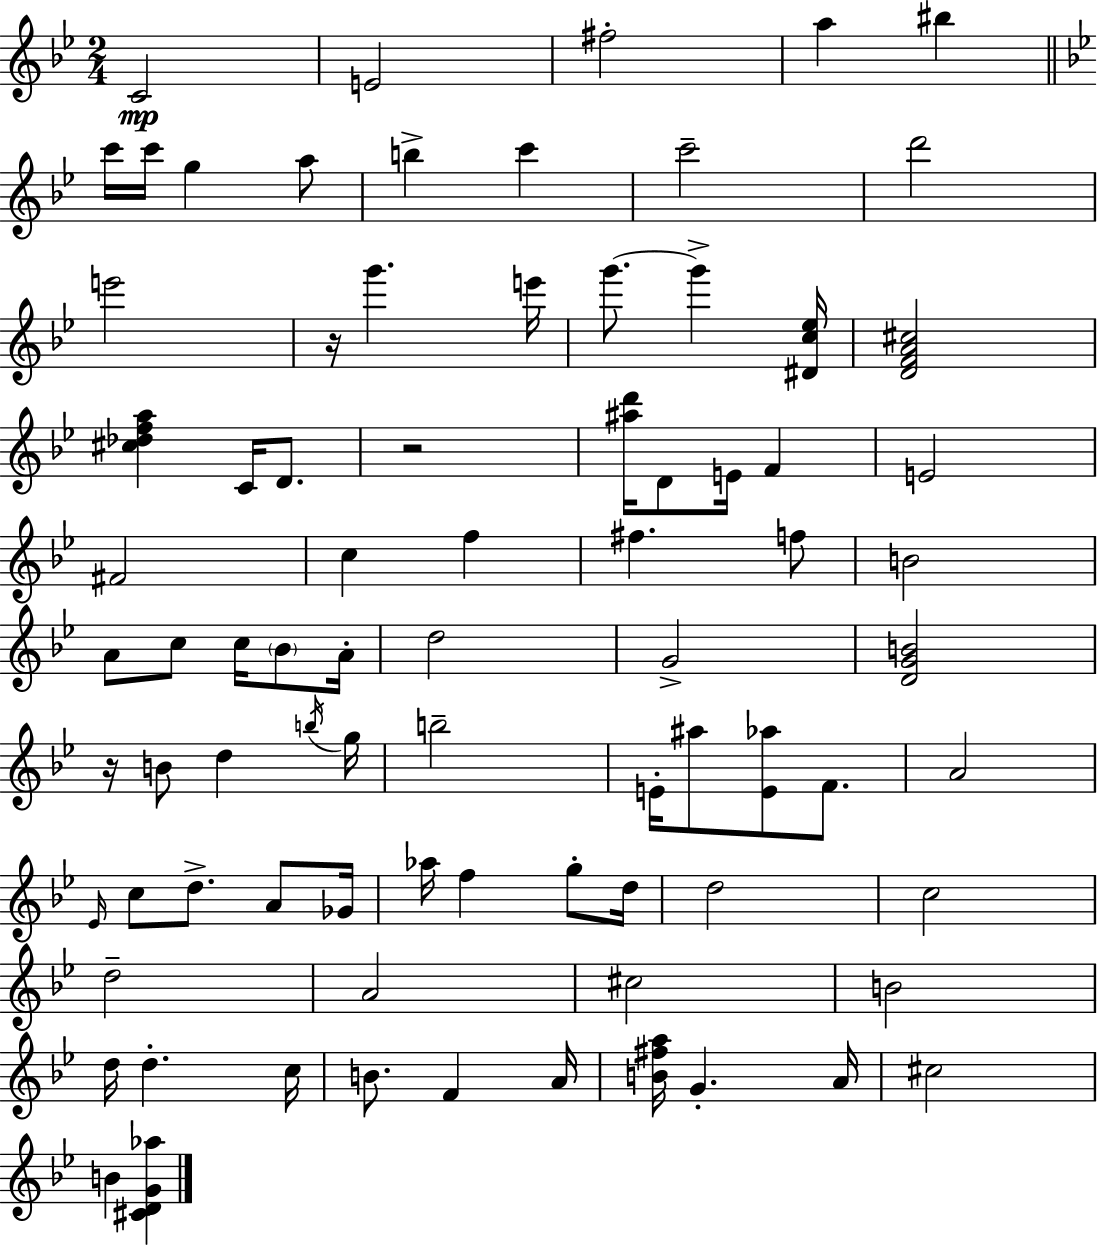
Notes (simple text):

C4/h E4/h F#5/h A5/q B#5/q C6/s C6/s G5/q A5/e B5/q C6/q C6/h D6/h E6/h R/s G6/q. E6/s G6/e. G6/q [D#4,C5,Eb5]/s [D4,F4,A4,C#5]/h [C#5,Db5,F5,A5]/q C4/s D4/e. R/h [A#5,D6]/s D4/e E4/s F4/q E4/h F#4/h C5/q F5/q F#5/q. F5/e B4/h A4/e C5/e C5/s Bb4/e A4/s D5/h G4/h [D4,G4,B4]/h R/s B4/e D5/q {B5/s} G5/s B5/h E4/s A#5/e [E4,Ab5]/e F4/e. A4/h {Eb4/s} C5/e D5/e. A4/e Gb4/s Ab5/s F5/q G5/e D5/s D5/h C5/h D5/h A4/h C#5/h B4/h D5/s D5/q. C5/s B4/e. F4/q A4/s [B4,F#5,A5]/s G4/q. A4/s C#5/h B4/q [C#4,D4,G4,Ab5]/q